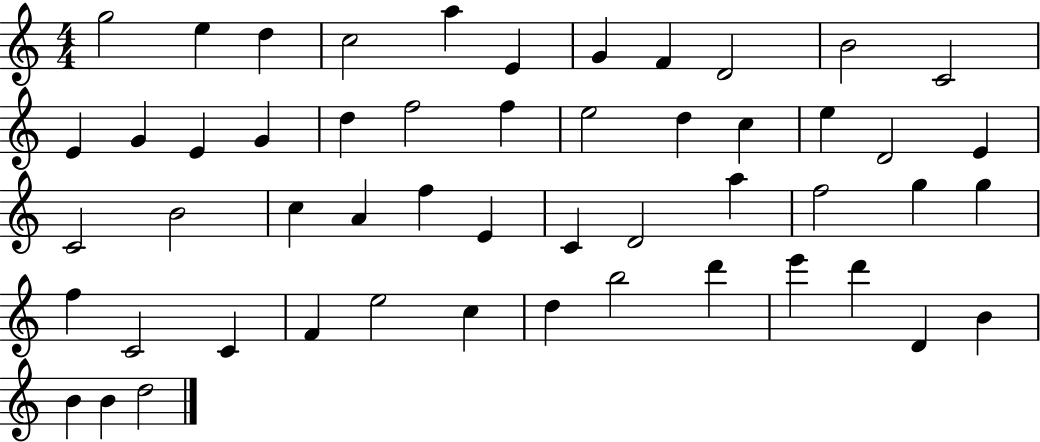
X:1
T:
M:4/4
L:1/8
K:C
g4 e2 d2 | c4 a2 E2 | G2 F2 D4 | B4 C4 |
E2 G2 E2 G2 | d2 f4 f2 | e4 d2 c2 | e2 D4 E2 |
C4 B4 | c2 A2 f2 E2 | C2 D4 a2 | f4 g2 g2 |
f2 C4 C2 | F2 e4 c2 | d2 b4 d'2 | e'2 d'2 D2 B2 |
B2 B2 d4 |]